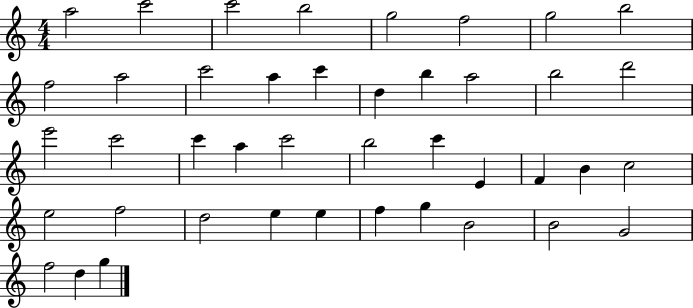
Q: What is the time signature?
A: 4/4